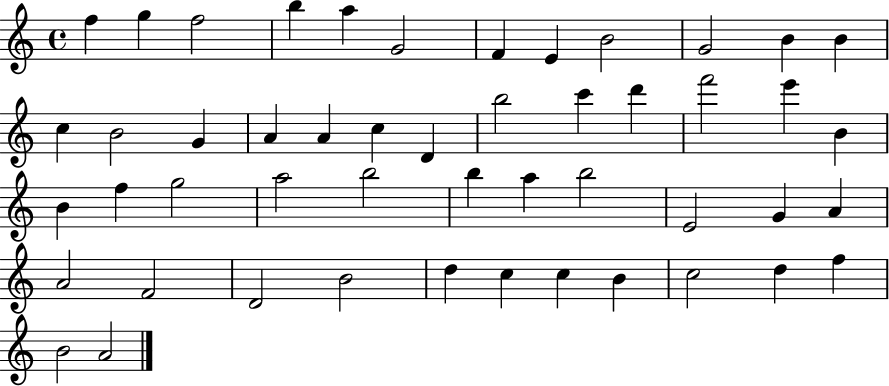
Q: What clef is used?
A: treble